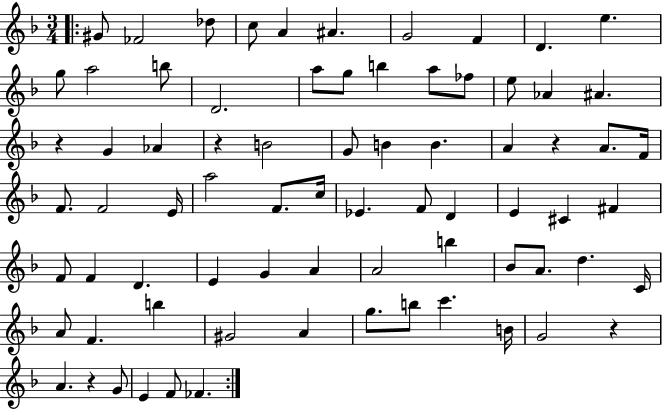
X:1
T:
M:3/4
L:1/8
K:F
|: ^G _F4 _d | c A2 ^A3 | G4 F2 | D3 e3 |
g a4 =b | D6 | a g =b2 a _f | e _A2 ^A3 |
z2 G2 _A2 | z2 =B4 | G =B2 =B3 | A2 z2 A3/2 F/2 |
F3/2 F4 E/2 | a4 F3/2 c/2 | _E3 F D2 | E2 ^C2 ^F2 |
F F2 D3 | E2 G2 A2 | A4 =b2 | B A3/2 d3 C/2 |
A F3 =b2 | ^G4 A2 | g3/2 =b c'3 =B/2 | G4 z2 |
A3 z2 G | E2 F _F3 :|